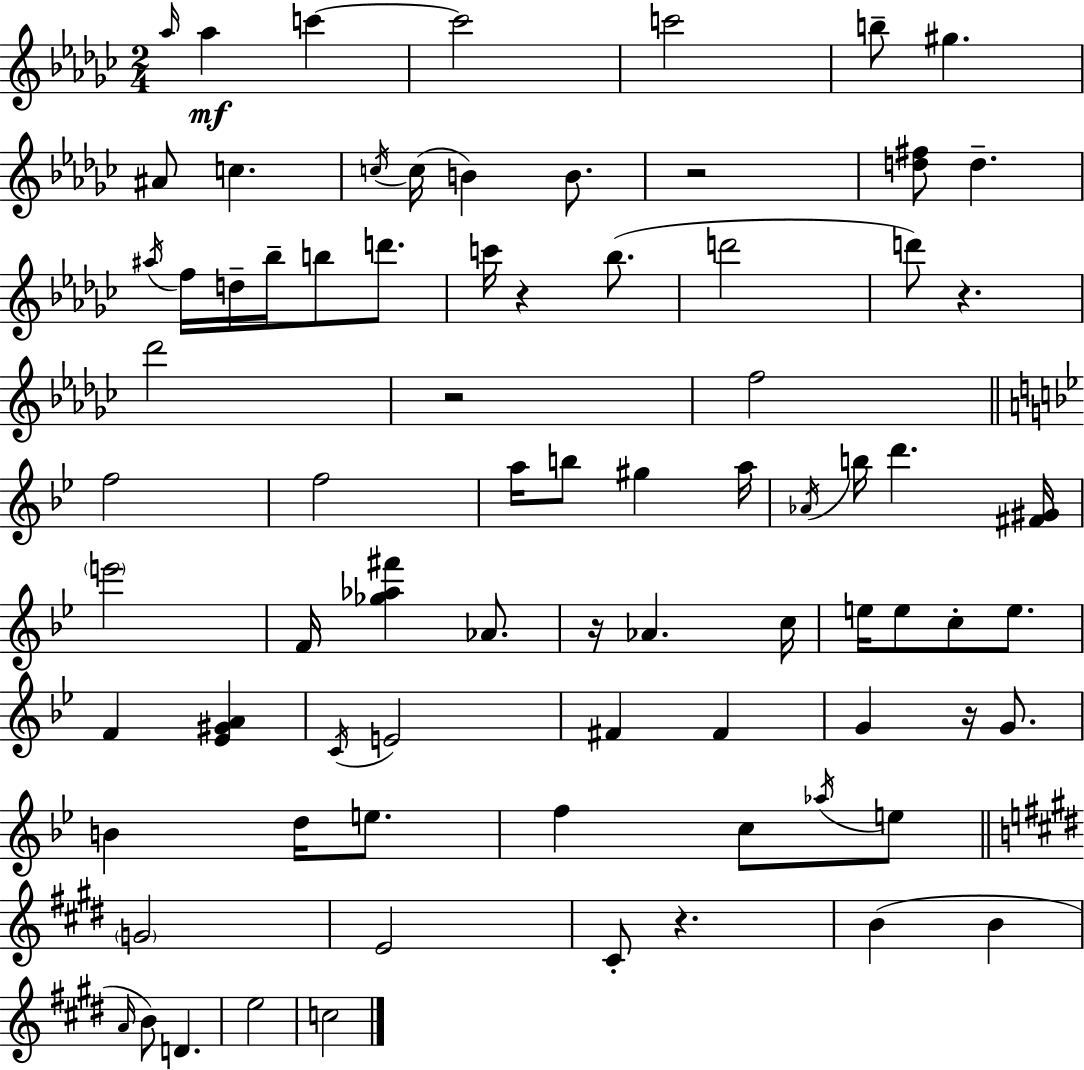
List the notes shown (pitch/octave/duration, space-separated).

{Ab5/s} Ab5/q C6/q C6/h C6/h B5/e G#5/q. A#4/e C5/q. {C5/s} C5/s B4/q B4/e. R/h [D5,F#5]/e D5/q. {A#5/s} F5/s D5/s Bb5/s B5/e D6/e. C6/s R/q Bb5/e. D6/h D6/e R/q. Db6/h R/h F5/h F5/h F5/h A5/s B5/e G#5/q A5/s {Ab4/s} B5/s D6/q. [F#4,G#4]/s E6/h F4/s [Gb5,Ab5,F#6]/q Ab4/e. R/s Ab4/q. C5/s E5/s E5/e C5/e E5/e. F4/q [Eb4,G#4,A4]/q {C4/s} E4/h F#4/q F#4/q G4/q R/s G4/e. B4/q D5/s E5/e. F5/q C5/e {Ab5/s} E5/e G4/h E4/h C#4/e R/q. B4/q B4/q {A4/s} B4/e D4/q. E5/h C5/h